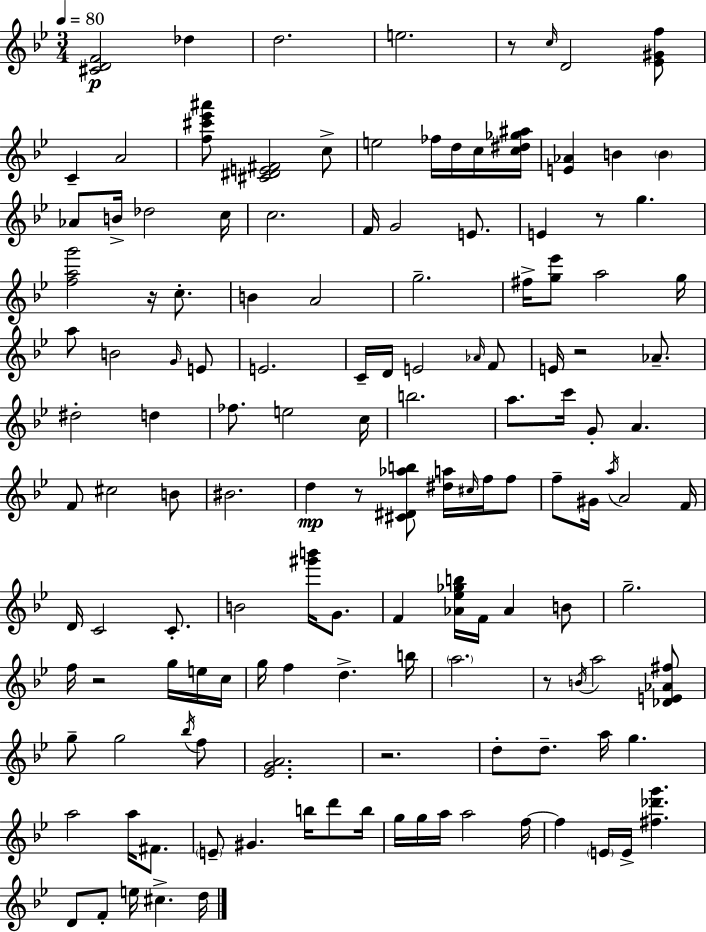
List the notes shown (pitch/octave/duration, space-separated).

[C#4,D4,F4]/h Db5/q D5/h. E5/h. R/e {C5/s} D4/h [Eb4,G#4,F5]/e C4/q A4/h [F5,C#6,Eb6,A#6]/e [C#4,D#4,E4,F#4]/h C5/e E5/h Fb5/s D5/s C5/s [C5,D#5,Gb5,A#5]/s [E4,Ab4]/q B4/q B4/q Ab4/e B4/s Db5/h C5/s C5/h. F4/s G4/h E4/e. E4/q R/e G5/q. [F5,A5,G6]/h R/s C5/e. B4/q A4/h G5/h. F#5/s [G5,Eb6]/e A5/h G5/s A5/e B4/h {G4/s} E4/e E4/h. C4/s D4/s E4/h {Ab4/s} F4/e E4/s R/h Ab4/e. D#5/h D5/q Fb5/e. E5/h C5/s B5/h. A5/e. C6/s G4/e A4/q. F4/e C#5/h B4/e B#4/h. D5/q R/e [C#4,D#4,Ab5,B5]/e [D#5,A5]/s {C#5/s} F5/s F5/e F5/e G#4/s {A5/s} A4/h F4/s D4/s C4/h C4/e. B4/h [G#6,B6]/s G4/e. F4/q [Ab4,Eb5,Gb5,B5]/s F4/s Ab4/q B4/e G5/h. F5/s R/h G5/s E5/s C5/s G5/s F5/q D5/q. B5/s A5/h. R/e {B4/s} A5/h [Db4,E4,Ab4,F#5]/e G5/e G5/h {Bb5/s} F5/e [Eb4,G4,A4]/h. R/h. D5/e D5/e. A5/s G5/q. A5/h A5/s F#4/e. E4/e G#4/q. B5/s D6/e B5/s G5/s G5/s A5/s A5/h F5/s F5/q E4/s E4/s [F#5,Db6,G6]/q. D4/e F4/e E5/s C#5/q. D5/s